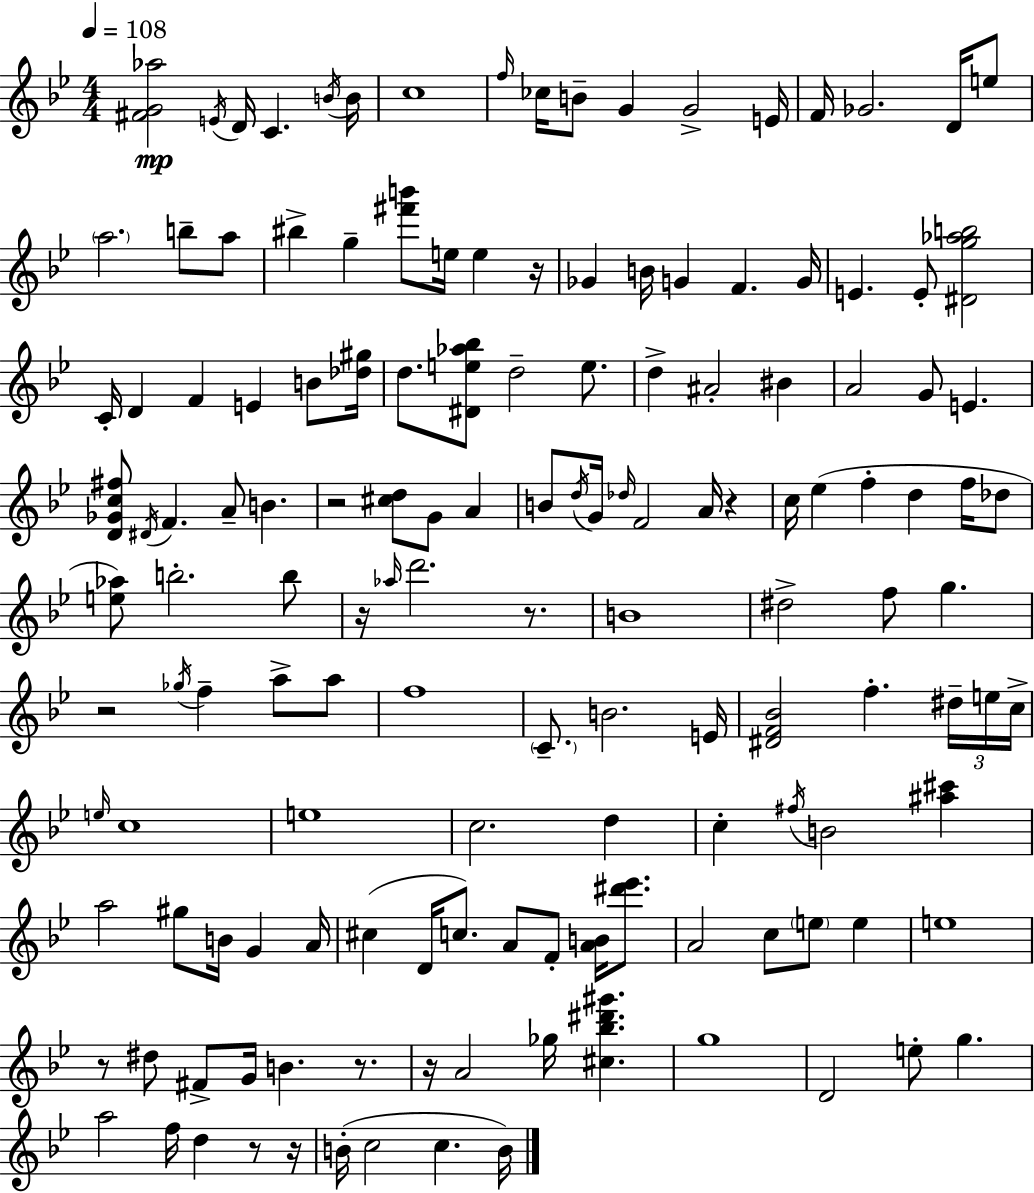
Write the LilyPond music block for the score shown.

{
  \clef treble
  \numericTimeSignature
  \time 4/4
  \key bes \major
  \tempo 4 = 108
  <fis' g' aes''>2\mp \acciaccatura { e'16 } d'16 c'4. \acciaccatura { b'16 } b'16 | c''1 | \grace { f''16 } ces''16 b'8-- g'4 g'2-> e'16 | f'16 ges'2. d'16 e''8 | \break \parenthesize a''2. b''8-- a''8 | bis''4-> g''4-- <fis''' b'''>8 e''16 e''4 r16 | ges'4 b'16 g'4 f'4. g'16 | e'4. e'8-. <dis' g'' aes'' b''>2 | \break c'16-. d'4 f'4 e'4 b'8 <des'' gis''>16 | d''8. <dis' e'' aes'' bes''>8 d''2-- e''8. | d''4-> ais'2-. bis'4 | a'2 g'8 e'4. | \break <d' ges' c'' fis''>8 \acciaccatura { dis'16 } f'4. a'8-- b'4. | r2 <cis'' d''>8 g'8 a'4 | b'8 \acciaccatura { d''16 } g'16 \grace { des''16 } f'2 a'16 r4 | c''16 ees''4( f''4-. d''4 f''16 des''8 | \break <e'' aes''>8) b''2.-. b''8 | r16 \grace { aes''16 } d'''2. r8. | b'1 | dis''2-> f''8 g''4. | \break r2 \acciaccatura { ges''16 } f''4-- a''8-> a''8 | f''1 | \parenthesize c'8.-- b'2. e'16 | <dis' f' bes'>2 f''4.-. \tuplet 3/2 { dis''16-- e''16 c''16-> } | \break \grace { e''16 } c''1 | e''1 | c''2. d''4 | c''4-. \acciaccatura { fis''16 } b'2 <ais'' cis'''>4 | \break a''2 gis''8 b'16 g'4 a'16 | cis''4( d'16 c''8.) a'8 f'8-. <a' b'>16 <dis''' ees'''>8. | a'2 c''8 \parenthesize e''8 e''4 | e''1 | \break r8 dis''8 fis'8-> g'16 b'4. r8. | r16 a'2 ges''16 <cis'' bes'' dis''' gis'''>4. | g''1 | d'2 e''8-. g''4. | \break a''2 f''16 d''4 r8 r16 | b'16-.( c''2 c''4. b'16) | \bar "|."
}